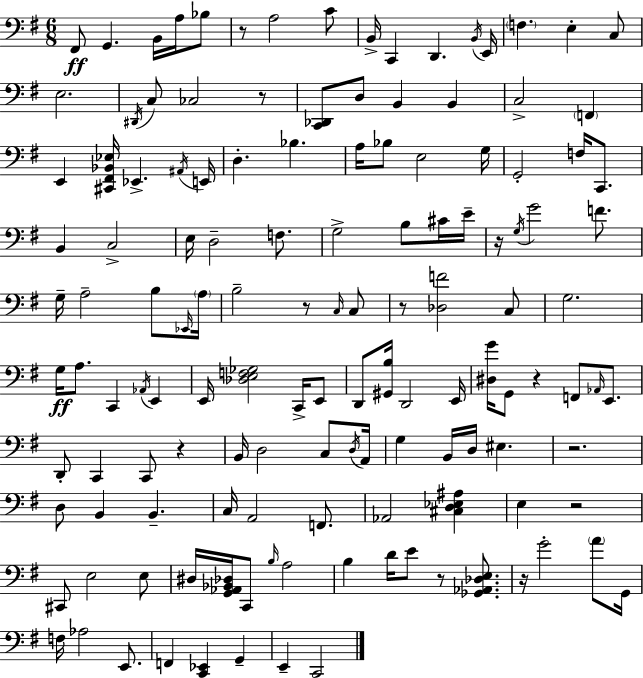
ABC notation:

X:1
T:
M:6/8
L:1/8
K:G clef=bass
!ff!F,, G,,3 B,,/2 A,/2 _B, | z A,4 C | !accent!B,,/2 C,,2 D,,3 {/B,,/2} E,,/2 | =F,3 .E,2 C, |
E,6 | {/^D,,/2} C, _C,4 z | [C,,_D,,] =D, B,,2 B,,2 | !accent!C,4 =F,,2 |
E,,2 [^C,,F,,_B,,_E,]/2 !accent!_E,,3 {/^A,,/2} =E,,/2 | .D,3 _B,3 | A,/2 _B, E,4 G,/2 | .G,,4 =F,/2 C,,3/2 |
B,,2 !accent!C,4 | E,/2 !tenuto!D,4 =F,3/2 | !accent!G,4 B, ^C/2 !tenuto!E/2 | z/2 {/G,/2} G4 =F3/2 |
!tenuto!G,/2 !tenuto!A,4 B, {_E,,/2} A,/2 | !tenuto!B,4 z {C,/2} C, | z [_D,=F]4 C, | G,6 |
!ff!G,/2 A,3/2 C,,2 {/_A,,/2} E,,2 | E,,/2 [_D,E,=F,_G,]4 !accent!C,,/2 E,, | D,, [^G,,B,]/2 D,,4 E,,/2 | [^D,G]/2 G,, z2 =F,, {_A,,/2} E,,3/2 |
.D,, C,,2 C,, z2 | B,,/2 D,4 C, {/D,/2} A,,/2 | G,2 B,,/2 D,/2 ^E,3 | z6 |
D, B,,2 !tenuto!B,,3 | C,/2 A,,4 =F,,3/2 | _A,,4 [^C,D,_E,^A,]2 | E,2 z4 |
^C,, E,4 E, | ^D,/2 [G,,_A,,_B,,_D,]/2 C,, {=B,/2} =A,4 | B,2 D/2 E z [_G,,_A,,_D,E,]3/2 | z/2 .G4 A G,,/2 |
=F,/2 _A,4 E,,3/2 | =F,,2 [C,,_E,,]2 !tenuto!G,,2 | !tenuto!E,,2 C,,4 |]